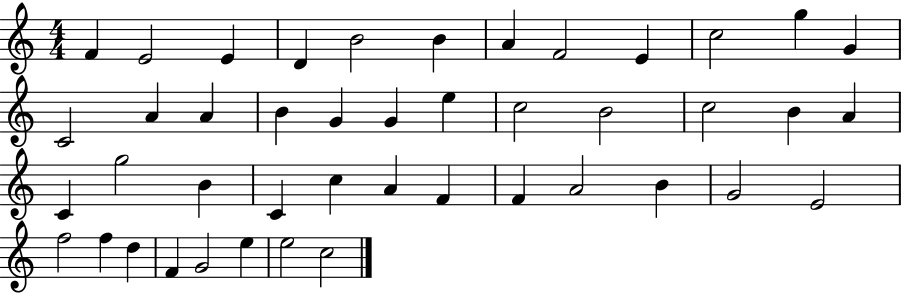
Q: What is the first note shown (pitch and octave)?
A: F4